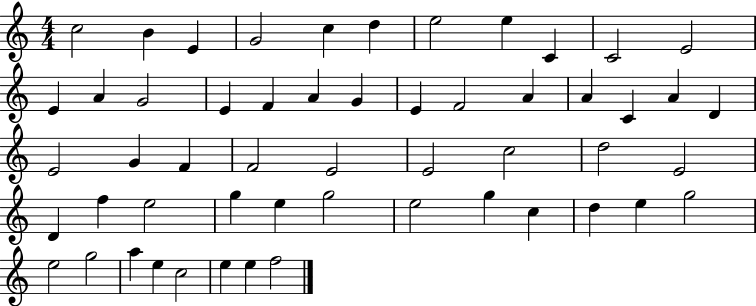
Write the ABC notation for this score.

X:1
T:
M:4/4
L:1/8
K:C
c4 B2 E2 | G4 c2 d2 | e4 e2 C2 | C4 E4 |
E2 A2 G4 | E2 F2 A2 G2 | E2 F4 A2 | A2 C2 A2 D2 |
E4 G2 F2 | F4 E4 | E4 c4 | d4 E4 |
D2 f2 e4 | g2 e2 g4 | e4 g2 c2 | d2 e2 g4 |
e4 g4 | a2 e2 c4 | e2 e2 f4 |]